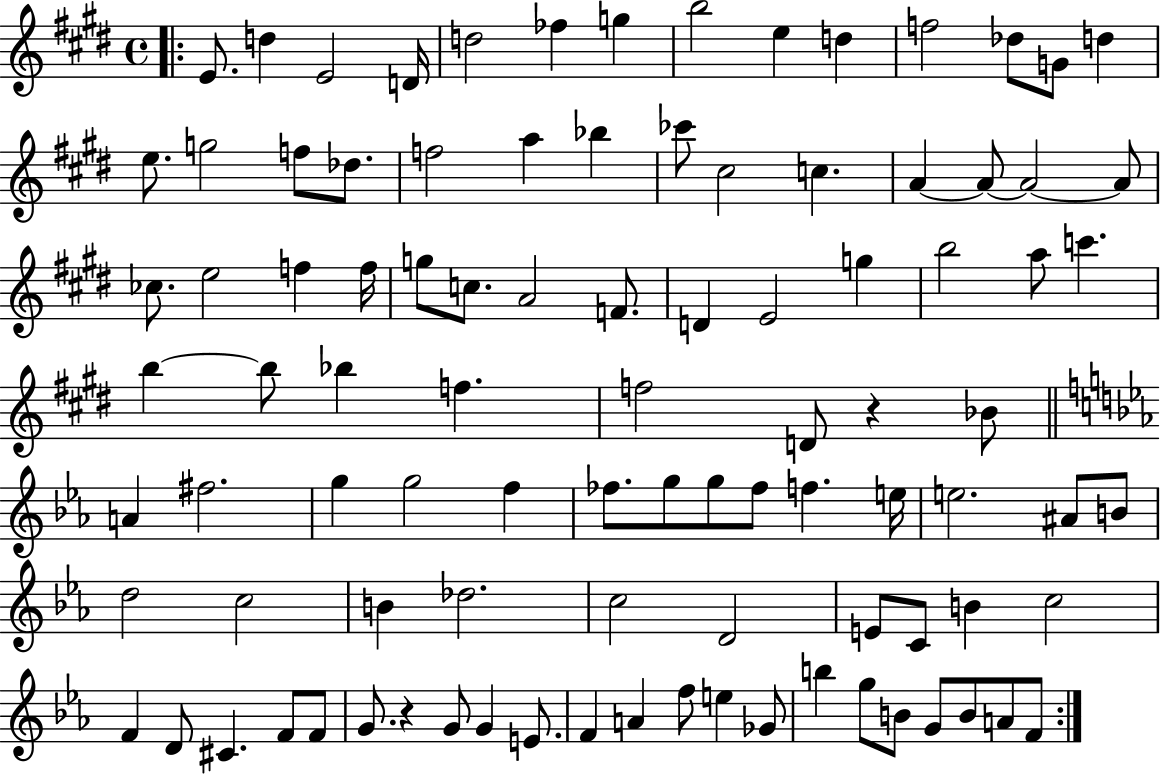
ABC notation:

X:1
T:
M:C
L:1/8
K:E
|: E3/2 =d2 E4 =D/2 | =d4 _f2 =g2 | b4 e2 =d2 | =f4 _d =G =d2 |
e3/2 =g4 =f _d3/2 | =f4 a2 _b2 | _c' ^c4 =c3 | A2- A- A4- A |
_c3/2 e4 =f2 =f/2 | =g =c3/2 A4 =F3/2 | =D2 E4 =g2 | b4 a =c'3 |
b2- b _b2 =f3 | =f4 =D z2 _B ||
K:Cm
=A2 ^f6 | g2 g4 f2 | _f3/2 g g _f =f3 =e/2 | =e6 ^A =B |
d4 c4 | =B2 _d6 | c4 D4 | =E C =B2 c4 |
F2 D ^C3 F F | G3/2 z2 G G2 =E3/2 | F2 =A2 f =e2 _G | =b2 g =B G =B =A F :|